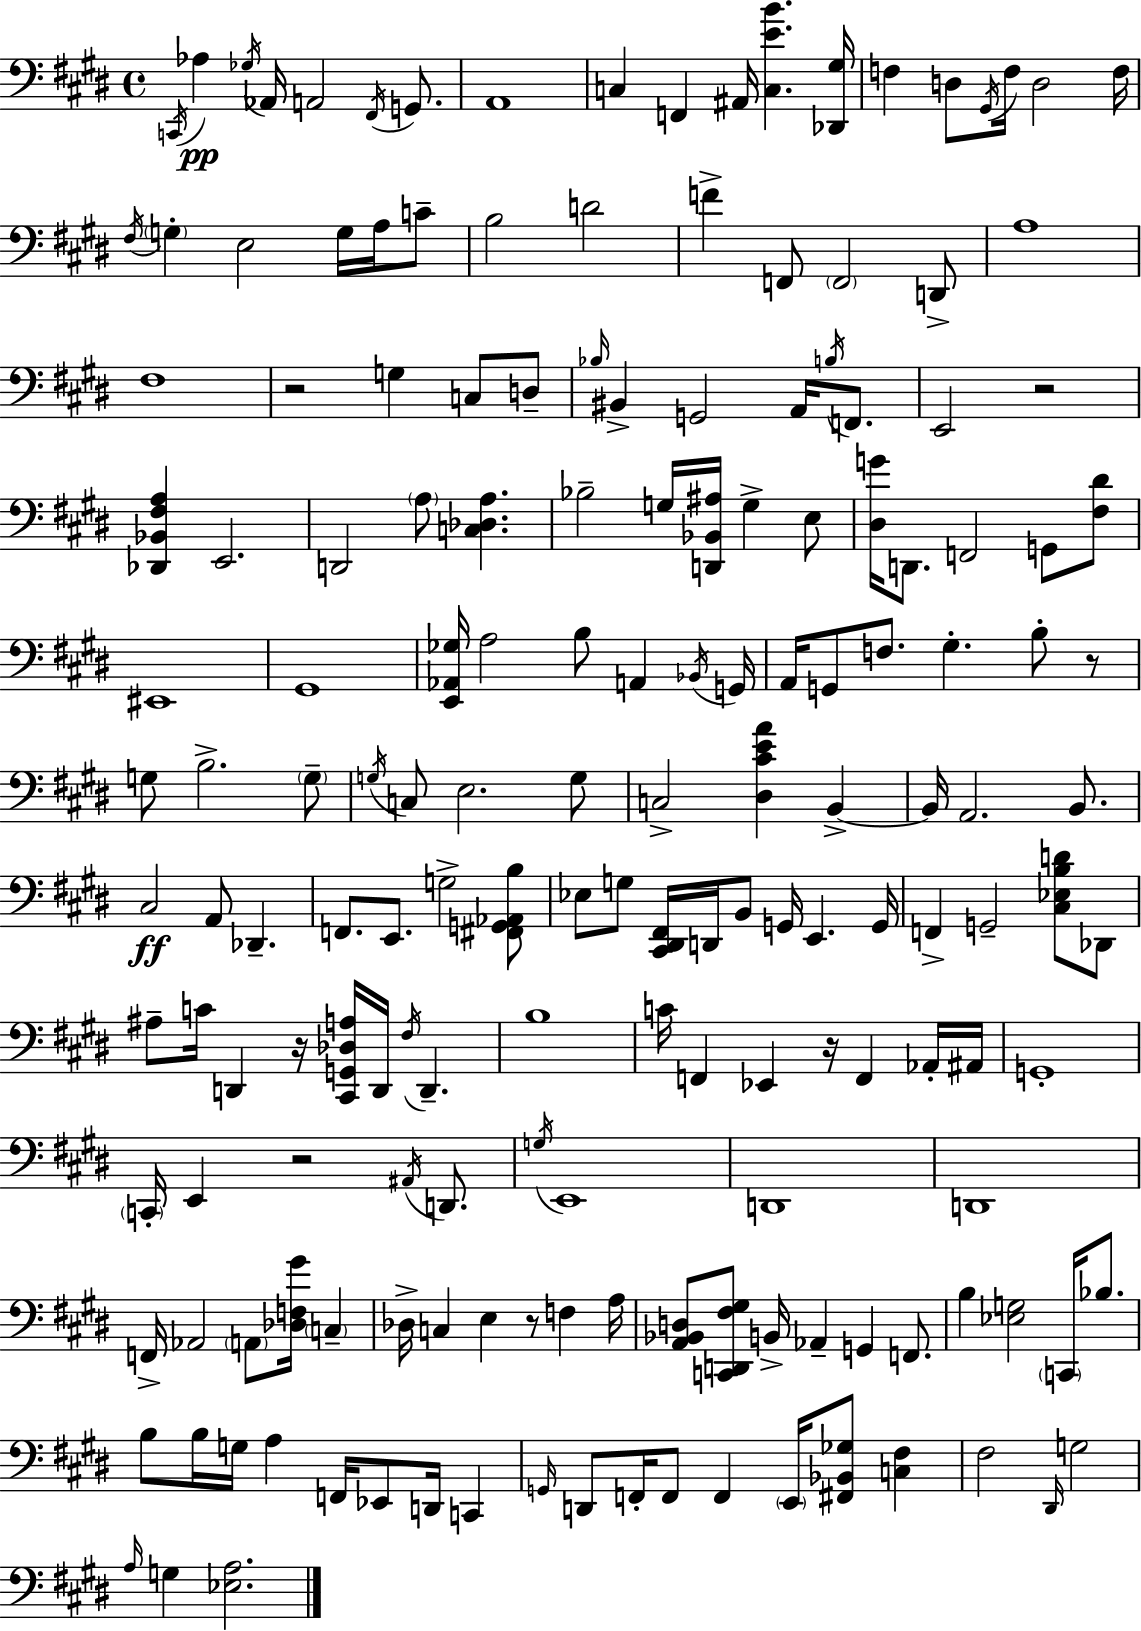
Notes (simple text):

{C2/s} Ab3/q {Gb3/s} Ab2/s A2/h {F#2/s} G2/e. A2/w C3/q F2/q A#2/s [C3,E4,B4]/q. [Db2,G#3]/s F3/q D3/e {G#2/s} F3/s D3/h F3/s {F#3/s} G3/q E3/h G3/s A3/s C4/e B3/h D4/h F4/q F2/e F2/h D2/e A3/w F#3/w R/h G3/q C3/e D3/e {Bb3/s} B#2/q G2/h A2/s {B3/s} F2/e. E2/h R/h [Db2,Bb2,F#3,A3]/q E2/h. D2/h A3/e [C3,Db3,A3]/q. Bb3/h G3/s [D2,Bb2,A#3]/s G3/q E3/e [D#3,G4]/s D2/e. F2/h G2/e [F#3,D#4]/e E#2/w G#2/w [E2,Ab2,Gb3]/s A3/h B3/e A2/q {Bb2/s} G2/s A2/s G2/e F3/e. G#3/q. B3/e R/e G3/e B3/h. G3/e {G3/s} C3/e E3/h. G3/e C3/h [D#3,C#4,E4,A4]/q B2/q B2/s A2/h. B2/e. C#3/h A2/e Db2/q. F2/e. E2/e. G3/h [F#2,G2,Ab2,B3]/e Eb3/e G3/e [C#2,D#2,F#2]/s D2/s B2/e G2/s E2/q. G2/s F2/q G2/h [C#3,Eb3,B3,D4]/e Db2/e A#3/e C4/s D2/q R/s [C#2,G2,Db3,A3]/s D2/s {F#3/s} D2/q. B3/w C4/s F2/q Eb2/q R/s F2/q Ab2/s A#2/s G2/w C2/s E2/q R/h {A#2/s} D2/e. {G3/s} E2/w D2/w D2/w F2/s Ab2/h A2/e [Db3,F3,G#4]/s C3/q Db3/s C3/q E3/q R/e F3/q A3/s [A2,Bb2,D3]/e [C2,D2,F#3,G#3]/e B2/s Ab2/q G2/q F2/e. B3/q [Eb3,G3]/h C2/s Bb3/e. B3/e B3/s G3/s A3/q F2/s Eb2/e D2/s C2/q {G2/s} D2/e F2/s F2/e F2/q E2/s [F#2,Bb2,Gb3]/e [C3,F#3]/q F#3/h {D#2/s} G3/h {A3/s} G3/q [Eb3,A3]/h.